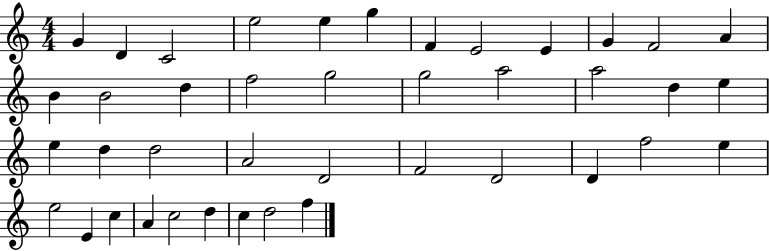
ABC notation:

X:1
T:
M:4/4
L:1/8
K:C
G2 D2 C4 | e4 e2 g2 | F2 E4 E2 | G2 F4 A2 |
B2 B4 d2 | f4 g4 | g4 a4 | a4 d2 e2 |
e2 d2 d4 | A4 D4 | F4 D4 | D2 f4 e2 |
e4 E2 c2 | A2 c4 d2 | c2 d4 f2 |]